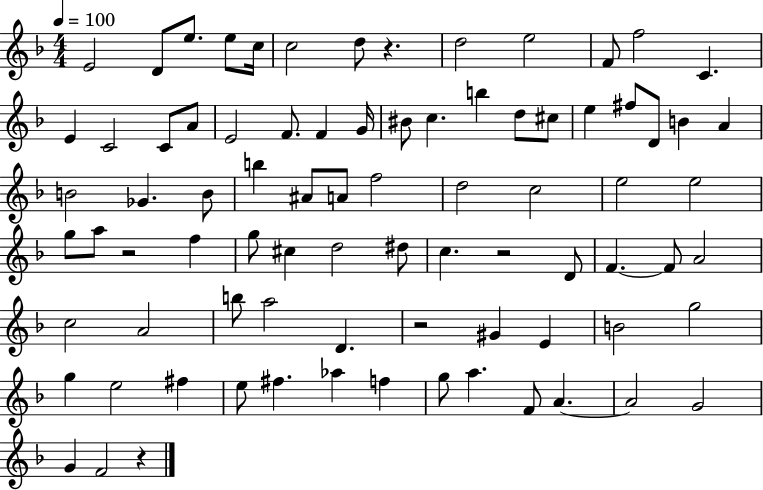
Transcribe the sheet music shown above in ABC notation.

X:1
T:
M:4/4
L:1/8
Q:1/4=100
K:F
E4 D e3/2 e c/2 | c4 d z3 | d4 e4 | F f4 C3 |
E2 C4 C A | E4 F3/2 F2 G/2 | ^B c3 =b2 d ^c | e2 ^f D =B2 A2 |
=B4 _G3 =B | =b2 ^A =A f4 | d4 c4 | e4 e4 |
g a z4 f2 | g ^c2 d4 ^d | c3 z4 D | F3- F A4 |
c4 A4 | =b a4 D3 | z4 ^G2 E2 | =B4 g4 |
g2 e4 ^f2 | e ^f3 _a2 =f2 | g a3 F A3- | A4 G4 |
G2 F4 z2 |]